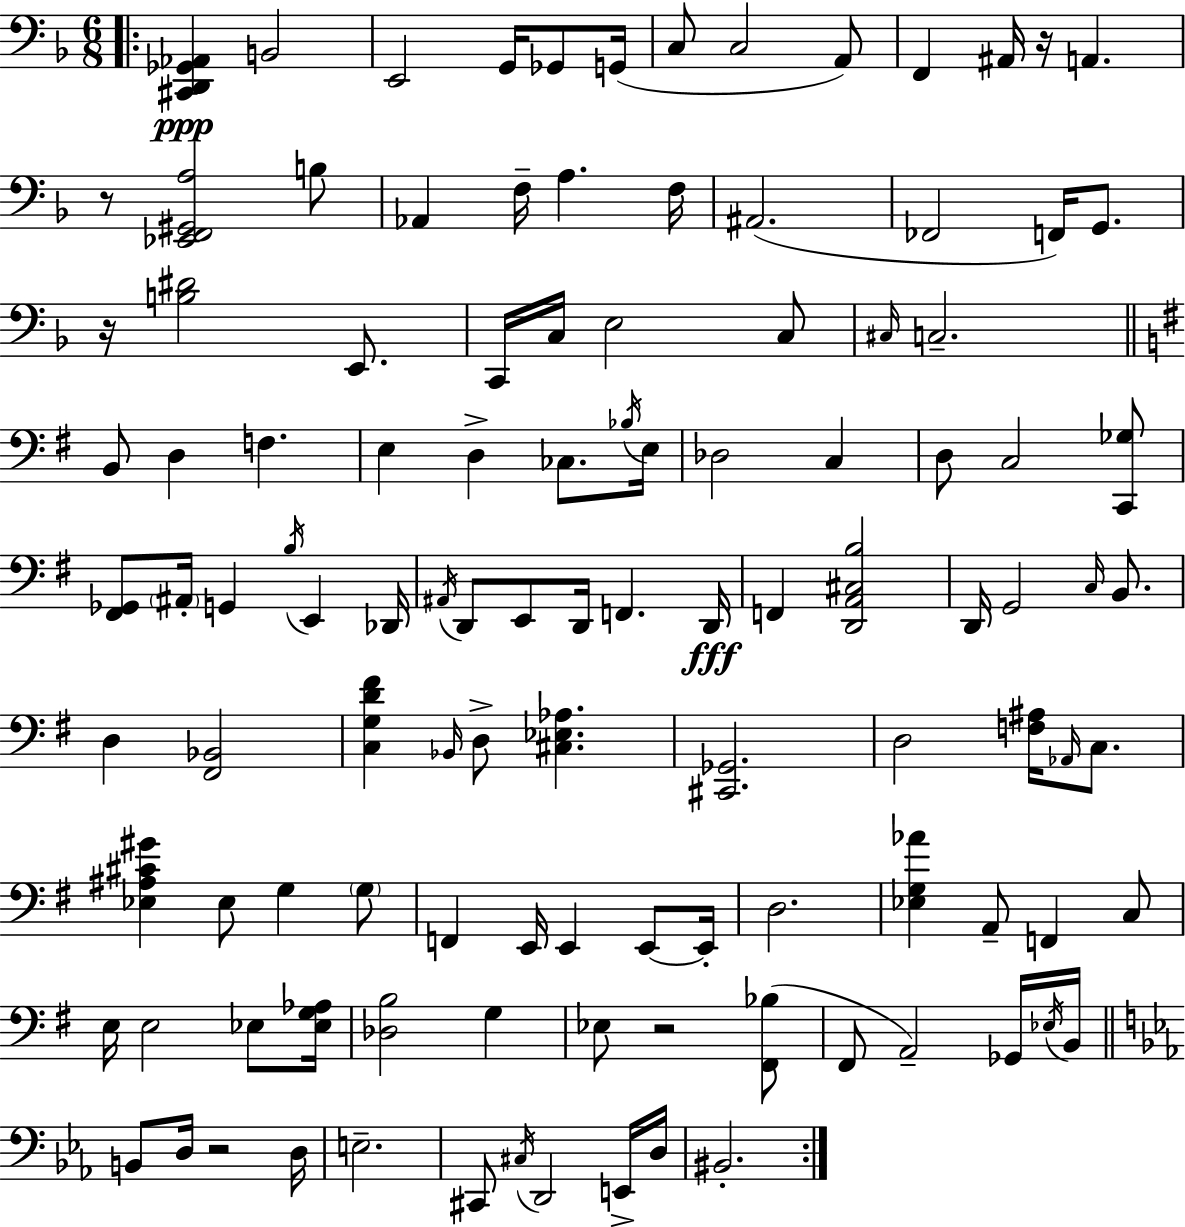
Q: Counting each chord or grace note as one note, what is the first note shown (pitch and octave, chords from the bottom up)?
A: [C#2,D2,Gb2,Ab2]